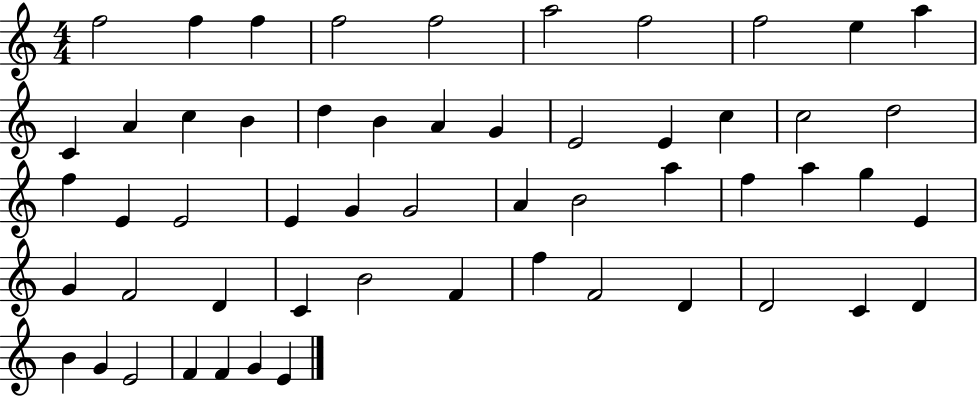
{
  \clef treble
  \numericTimeSignature
  \time 4/4
  \key c \major
  f''2 f''4 f''4 | f''2 f''2 | a''2 f''2 | f''2 e''4 a''4 | \break c'4 a'4 c''4 b'4 | d''4 b'4 a'4 g'4 | e'2 e'4 c''4 | c''2 d''2 | \break f''4 e'4 e'2 | e'4 g'4 g'2 | a'4 b'2 a''4 | f''4 a''4 g''4 e'4 | \break g'4 f'2 d'4 | c'4 b'2 f'4 | f''4 f'2 d'4 | d'2 c'4 d'4 | \break b'4 g'4 e'2 | f'4 f'4 g'4 e'4 | \bar "|."
}